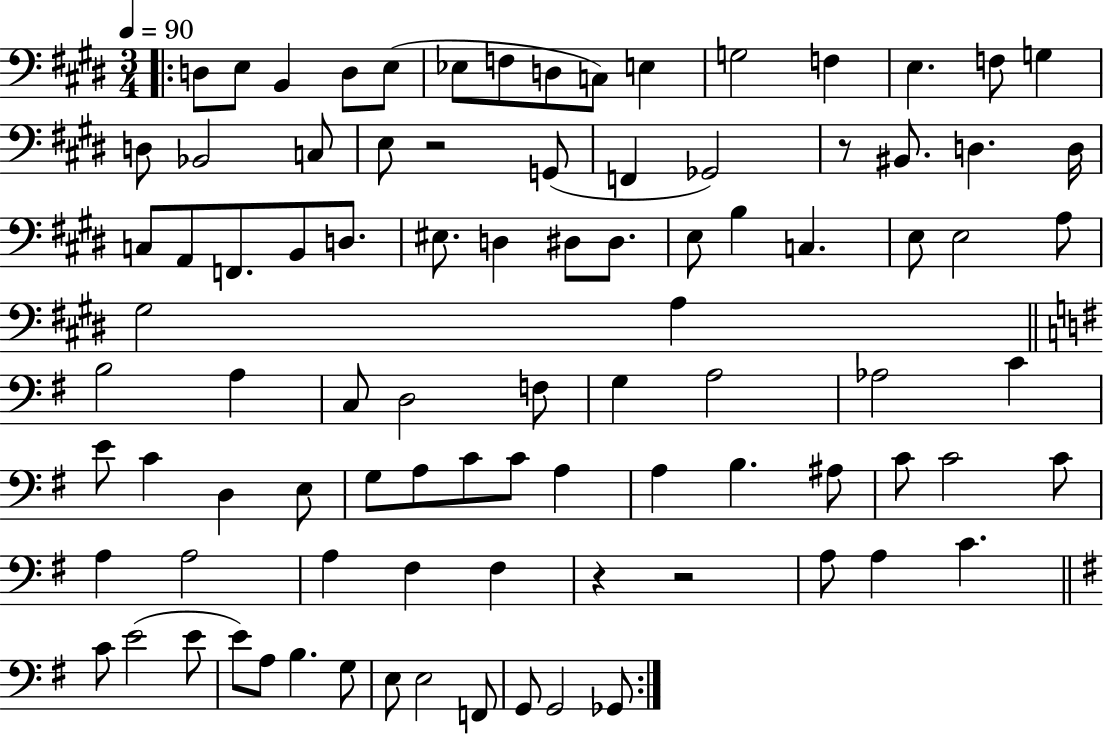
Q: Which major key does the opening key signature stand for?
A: E major